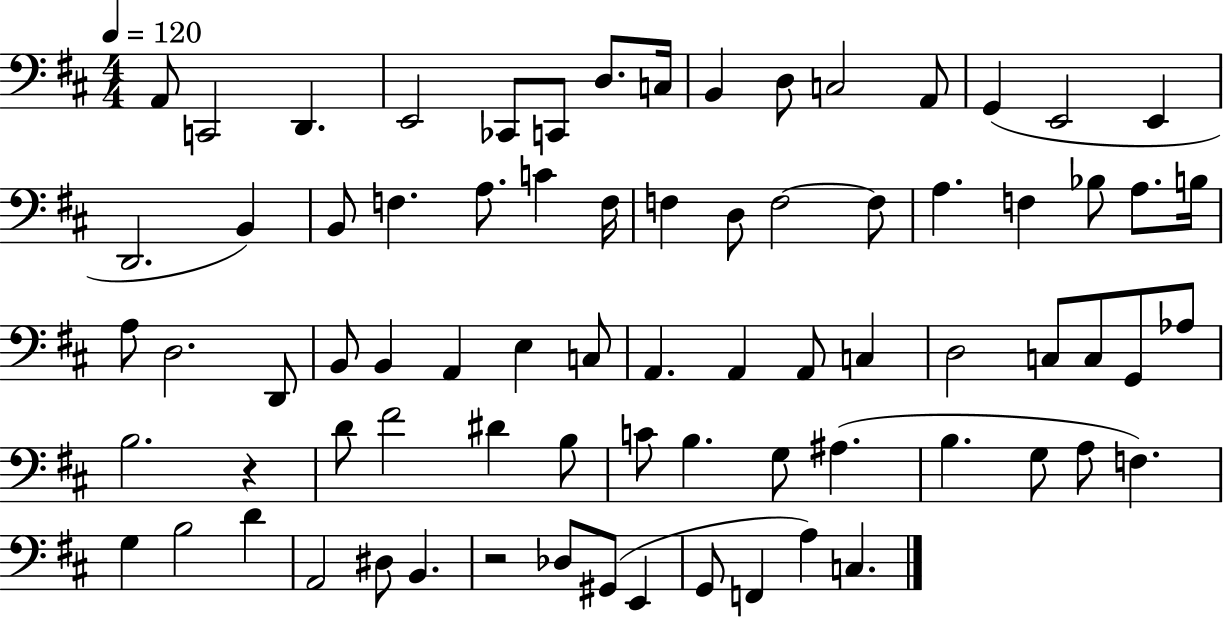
{
  \clef bass
  \numericTimeSignature
  \time 4/4
  \key d \major
  \tempo 4 = 120
  a,8 c,2 d,4. | e,2 ces,8 c,8 d8. c16 | b,4 d8 c2 a,8 | g,4( e,2 e,4 | \break d,2. b,4) | b,8 f4. a8. c'4 f16 | f4 d8 f2~ f8 | a4. f4 bes8 a8. b16 | \break a8 d2. d,8 | b,8 b,4 a,4 e4 c8 | a,4. a,4 a,8 c4 | d2 c8 c8 g,8 aes8 | \break b2. r4 | d'8 fis'2 dis'4 b8 | c'8 b4. g8 ais4.( | b4. g8 a8 f4.) | \break g4 b2 d'4 | a,2 dis8 b,4. | r2 des8 gis,8( e,4 | g,8 f,4 a4) c4. | \break \bar "|."
}